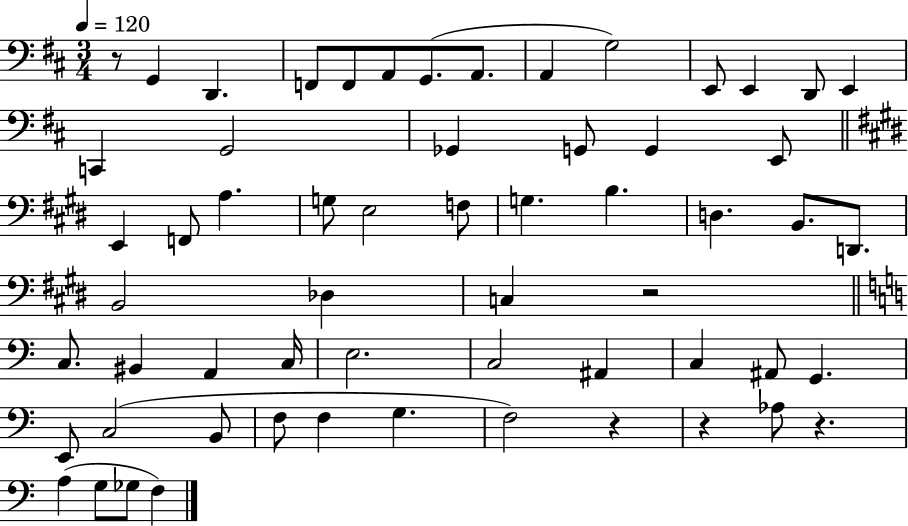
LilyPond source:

{
  \clef bass
  \numericTimeSignature
  \time 3/4
  \key d \major
  \tempo 4 = 120
  r8 g,4 d,4. | f,8 f,8 a,8 g,8.( a,8. | a,4 g2) | e,8 e,4 d,8 e,4 | \break c,4 g,2 | ges,4 g,8 g,4 e,8 | \bar "||" \break \key e \major e,4 f,8 a4. | g8 e2 f8 | g4. b4. | d4. b,8. d,8. | \break b,2 des4 | c4 r2 | \bar "||" \break \key c \major c8. bis,4 a,4 c16 | e2. | c2 ais,4 | c4 ais,8 g,4. | \break e,8 c2( b,8 | f8 f4 g4. | f2) r4 | r4 aes8 r4. | \break a4( g8 ges8 f4) | \bar "|."
}